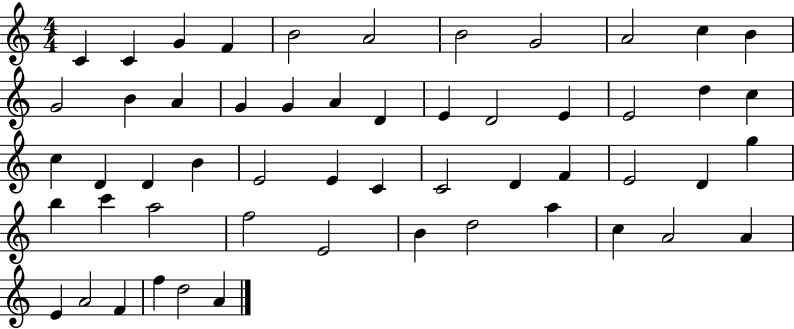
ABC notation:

X:1
T:
M:4/4
L:1/8
K:C
C2 C2 G2 F2 | B4 A4 | B4 G4 | A4 c2 B2 |
G4 B2 A2 | G2 G2 A2 D2 | E2 D4 E2 | E4 d2 c2 |
c2 D2 D2 B2 | E4 E2 C2 | C4 D2 F2 | E4 D2 g2 |
b2 c'2 a4 | f4 E4 | B2 d4 a2 | c2 A4 A2 |
E2 A4 F2 | f2 d4 A2 |]